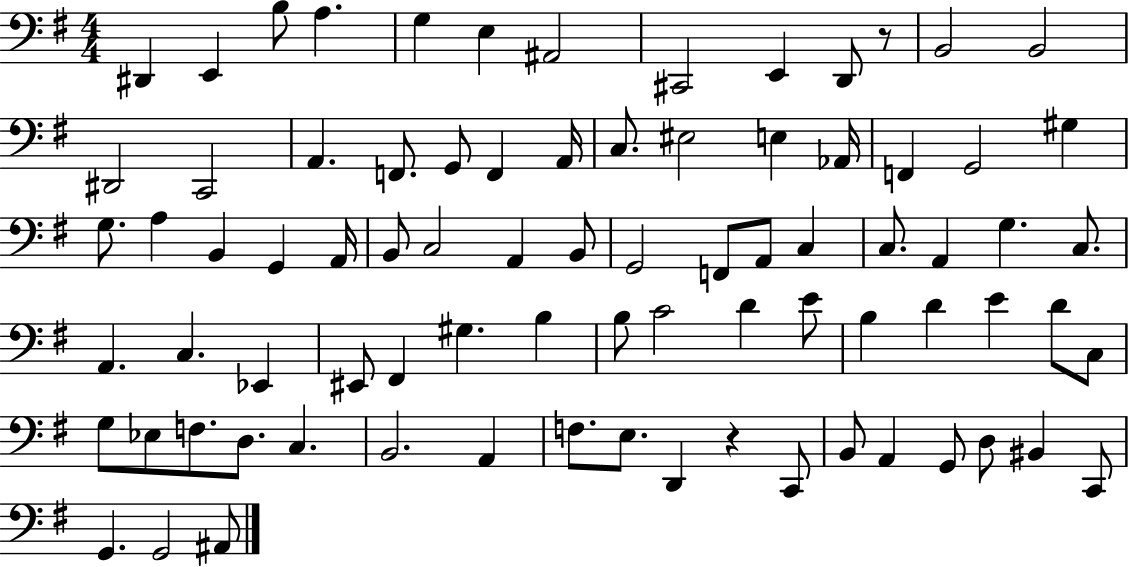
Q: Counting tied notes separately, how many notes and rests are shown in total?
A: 81